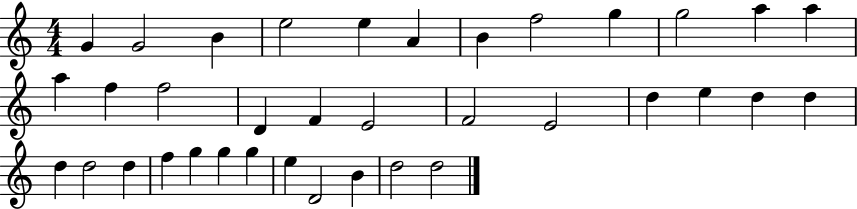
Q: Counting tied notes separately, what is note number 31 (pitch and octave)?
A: G5